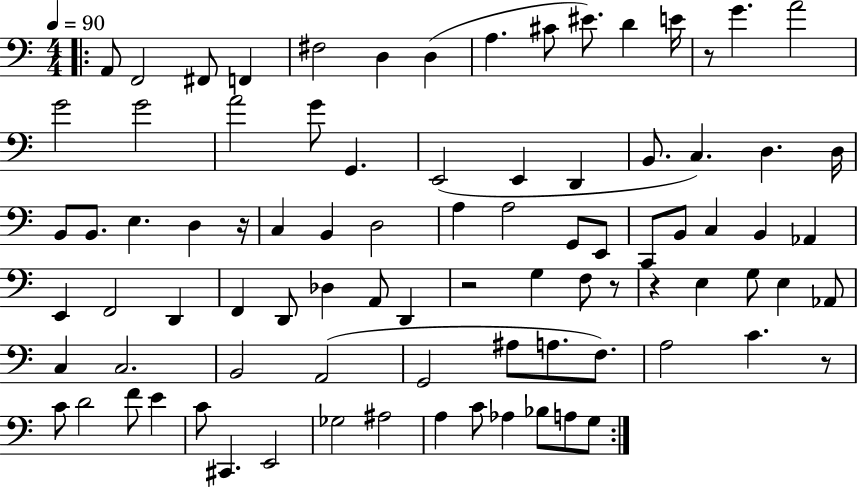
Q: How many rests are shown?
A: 6